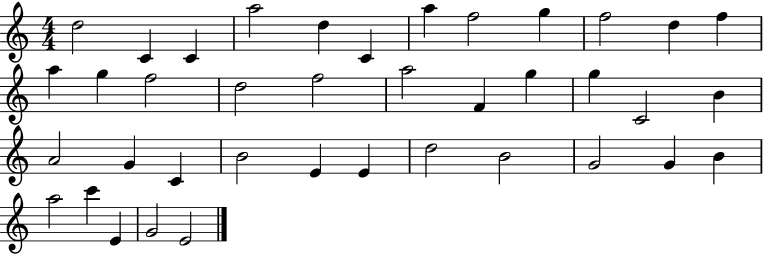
D5/h C4/q C4/q A5/h D5/q C4/q A5/q F5/h G5/q F5/h D5/q F5/q A5/q G5/q F5/h D5/h F5/h A5/h F4/q G5/q G5/q C4/h B4/q A4/h G4/q C4/q B4/h E4/q E4/q D5/h B4/h G4/h G4/q B4/q A5/h C6/q E4/q G4/h E4/h